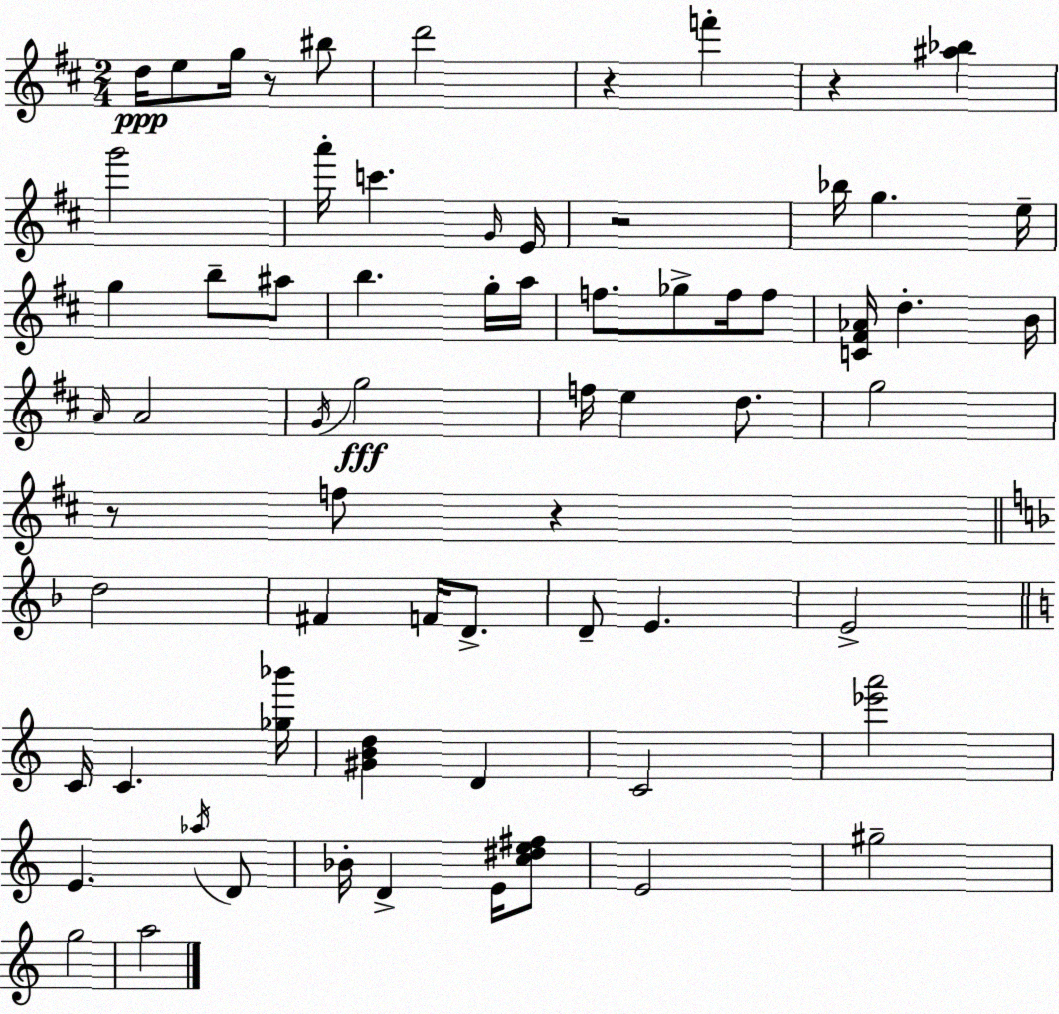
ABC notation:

X:1
T:
M:2/4
L:1/8
K:D
!ppp!d/2 e g/2 z ^b | d'4 | z2 .=f'2 | z2 [^a_b]2 |
g'4 | .a'/2 =c'3 {G/2} E/2 | z4 | _b/2 g3 !tenuto!e/2 |
g2 !tenuto!b ^a | b3 .g/2 a/2 | =f3/2 !accent!_g =f/2 =f | [=CF_A]/2 .d3 B/2 |
{A/2} A4 | {/G/2} !fff!g4 | =f/2 e2 d3/2 | g4 |
z =f z2 ||
K:Dm
d4 | ^F2 =F/2 !accent!D3/2 | !tenuto!D E3 | !accent!E4 ||
K:C
C/2 C3 [_g_b']/2 | [^GBd]2 D2 | C4 | [_e'a']4 |
E3 {/_a/2} D | ._B/2 !accent!D2 E/2 [c^de^f] | E4 | !tenuto!^g4 |
g4 | a4 |]